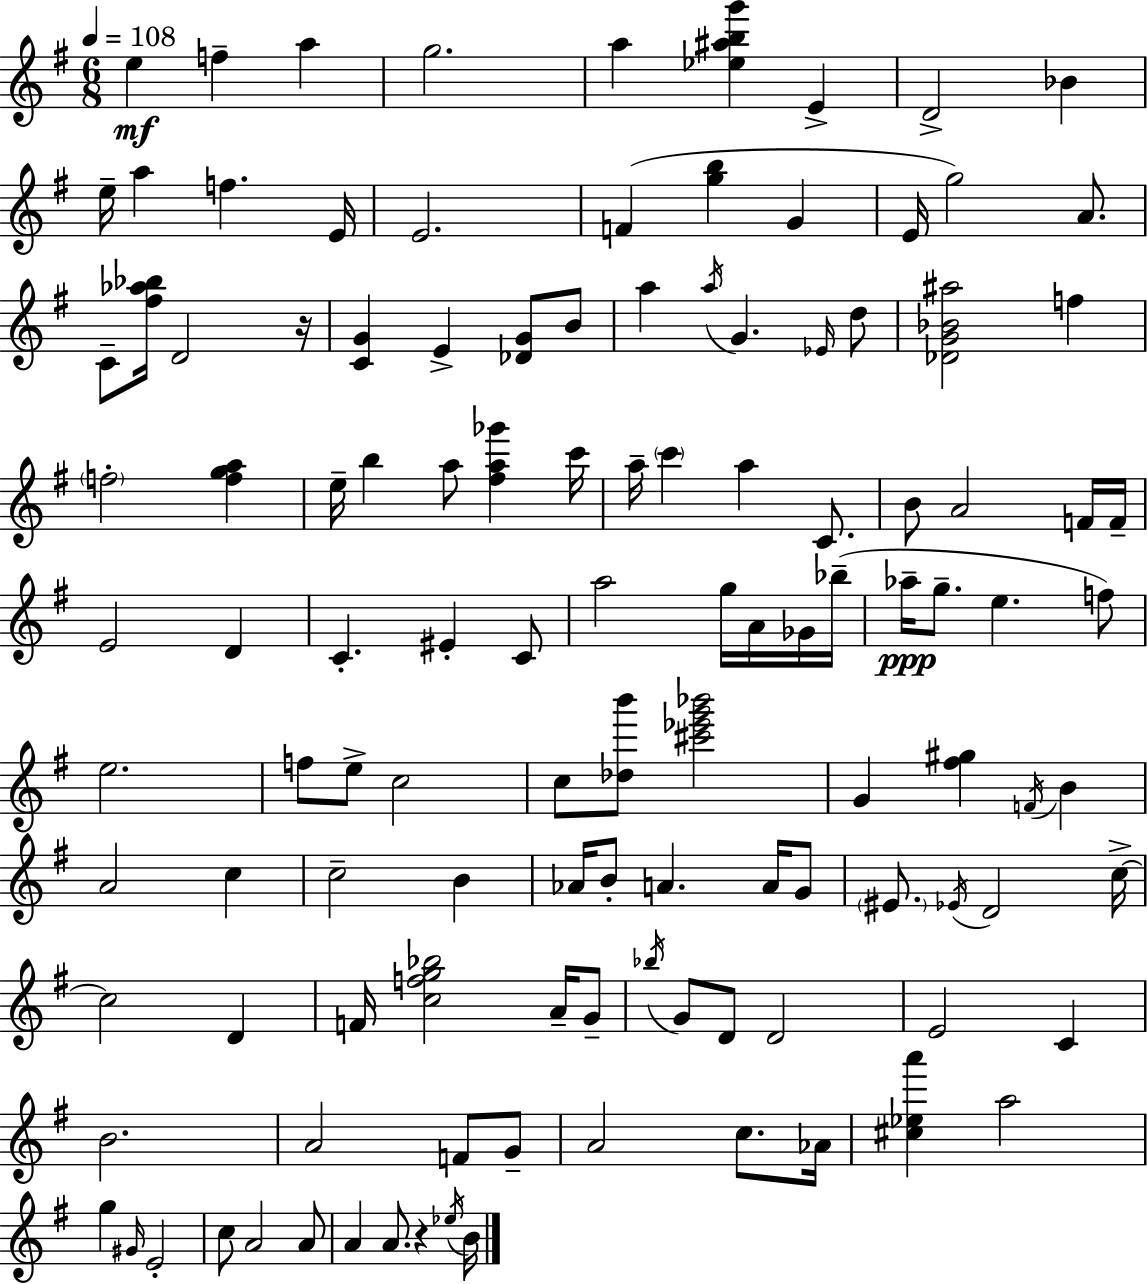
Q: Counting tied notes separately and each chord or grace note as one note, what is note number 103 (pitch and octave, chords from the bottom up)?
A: G4